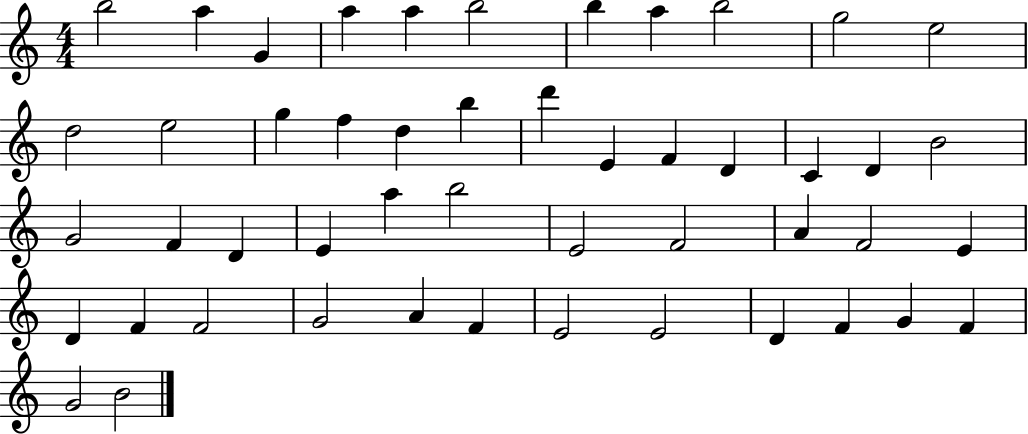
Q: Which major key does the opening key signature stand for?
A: C major